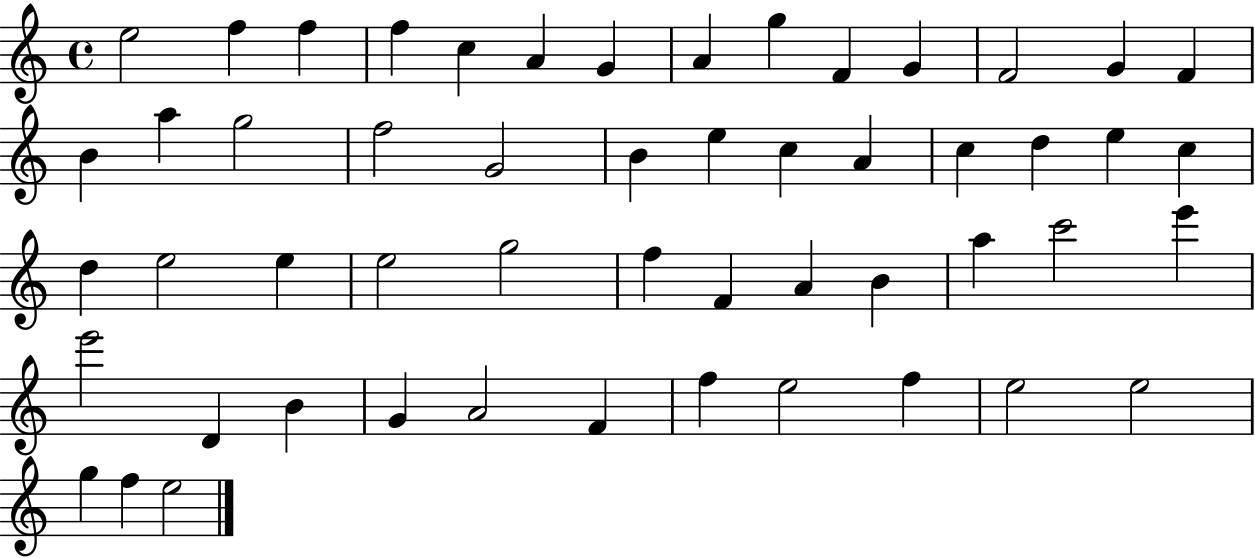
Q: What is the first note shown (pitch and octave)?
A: E5